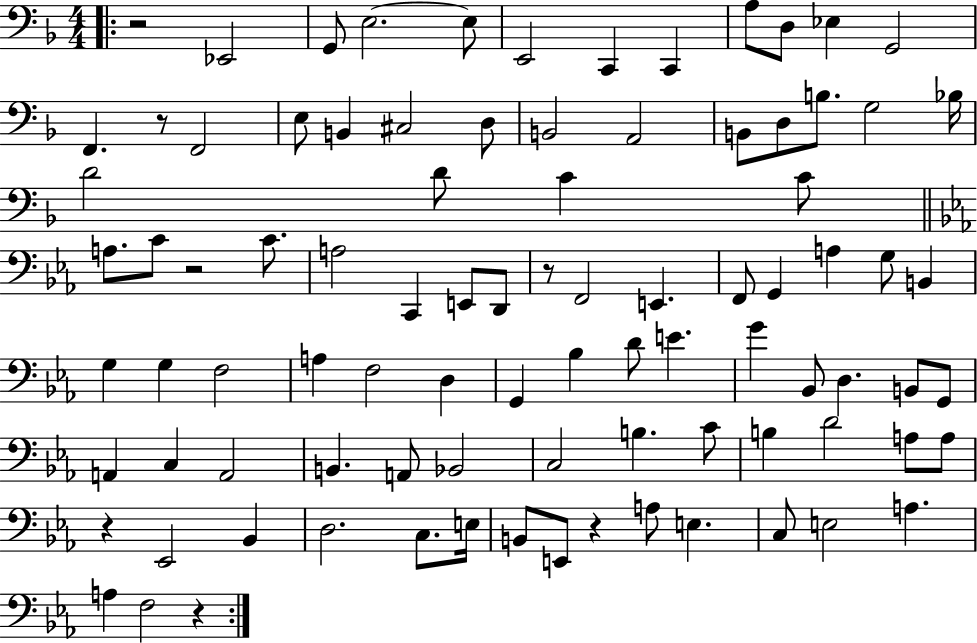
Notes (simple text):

R/h Eb2/h G2/e E3/h. E3/e E2/h C2/q C2/q A3/e D3/e Eb3/q G2/h F2/q. R/e F2/h E3/e B2/q C#3/h D3/e B2/h A2/h B2/e D3/e B3/e. G3/h Bb3/s D4/h D4/e C4/q C4/e A3/e. C4/e R/h C4/e. A3/h C2/q E2/e D2/e R/e F2/h E2/q. F2/e G2/q A3/q G3/e B2/q G3/q G3/q F3/h A3/q F3/h D3/q G2/q Bb3/q D4/e E4/q. G4/q Bb2/e D3/q. B2/e G2/e A2/q C3/q A2/h B2/q. A2/e Bb2/h C3/h B3/q. C4/e B3/q D4/h A3/e A3/e R/q Eb2/h Bb2/q D3/h. C3/e. E3/s B2/e E2/e R/q A3/e E3/q. C3/e E3/h A3/q. A3/q F3/h R/q